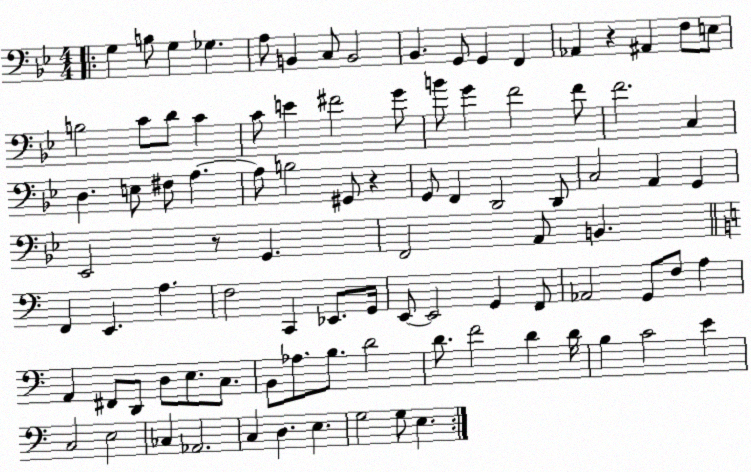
X:1
T:
M:4/4
L:1/8
K:Bb clef=bass
|: G,2 =B, G,2 _G,3 | A, =B,,2 C, =B,,4 | B,,3 G,, G,,2 F,,2 | _A,,2 z2 ^A,,2 F, =E, |
=B,4 C D C2 | C =E2 ^F4 G | =B G2 F4 F | F6 C,2 |
D,3 =E, ^F, A,3- | A, =B,4 ^G,, z2 | G,, F,,2 D,,4 D,, | C,4 A,,2 G,,2 |
E,,4 z G,,3 | F,,4 A,, =B,,3 ||
K:C clef=bass
F,,2 E,,3 A,3 | F,4 C,,2 _E,,3/2 G,,/2 | E,,- E,,4 G,,2 F,, | _A,,4 G,, F, =A,2 |
A,,2 ^F,, D,, D, E,3/2 C,3/2 | B,, _A,3/2 B,3/2 D4 | D3/2 F4 D2 D/2 | B,2 C4 E2 |
C,4 E,4 | _C,2 _A,,6 | C,2 D,3 E,3 | G,4 G, E,3 :|